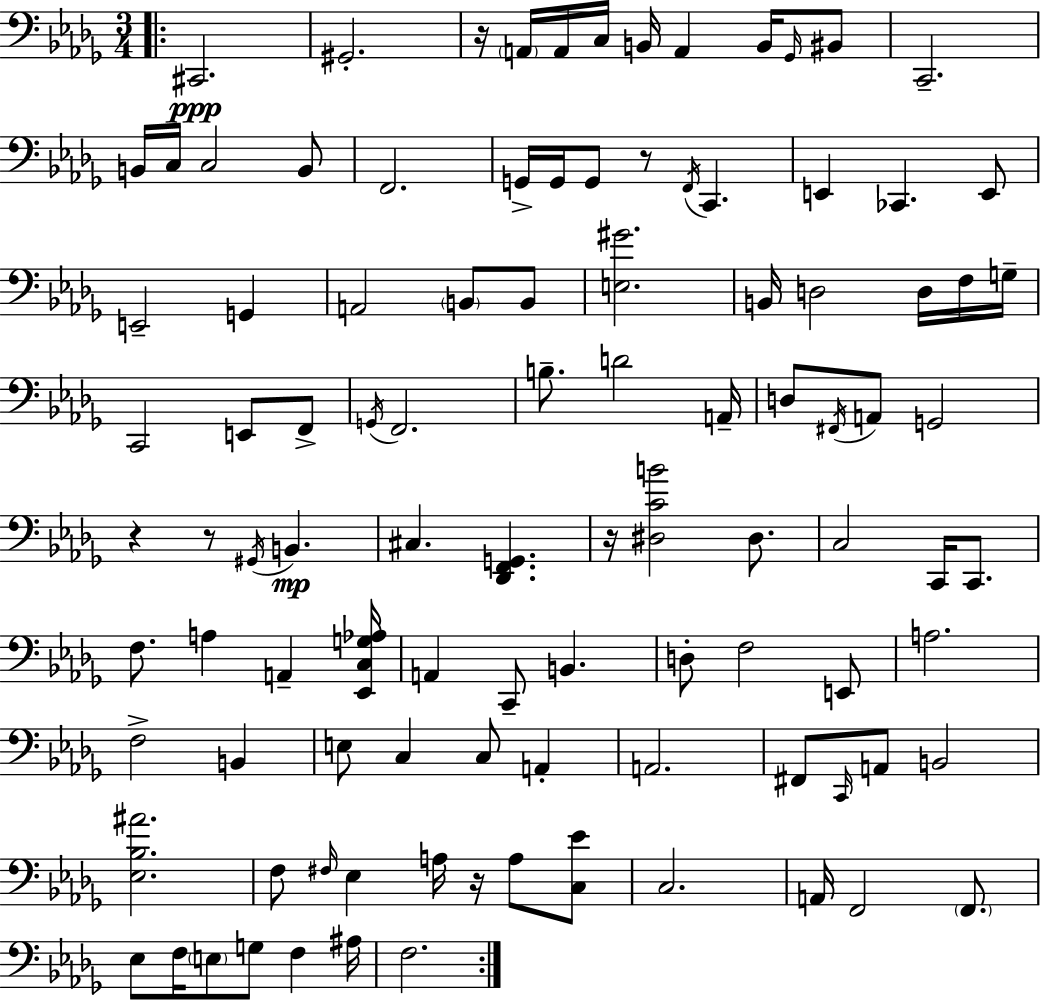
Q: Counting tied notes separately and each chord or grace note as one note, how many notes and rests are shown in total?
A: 102